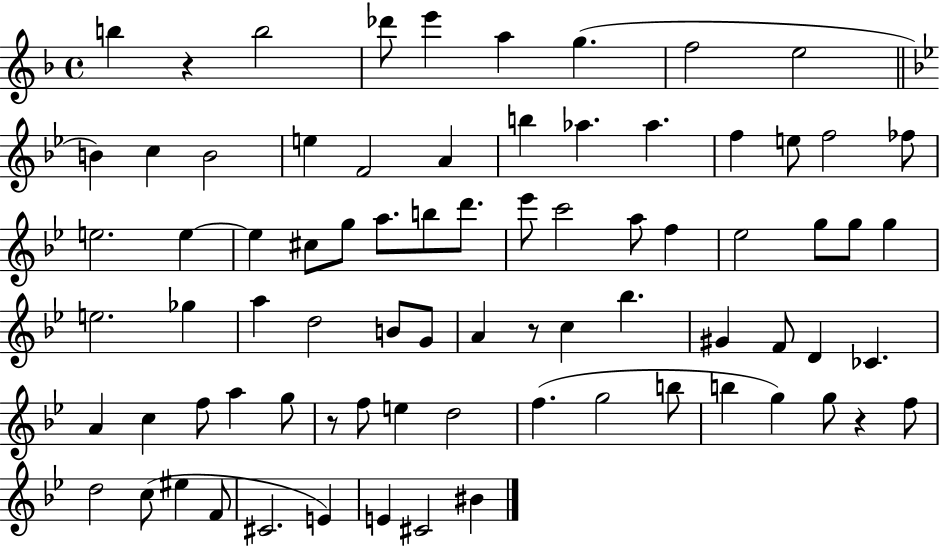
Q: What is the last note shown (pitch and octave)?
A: B#4